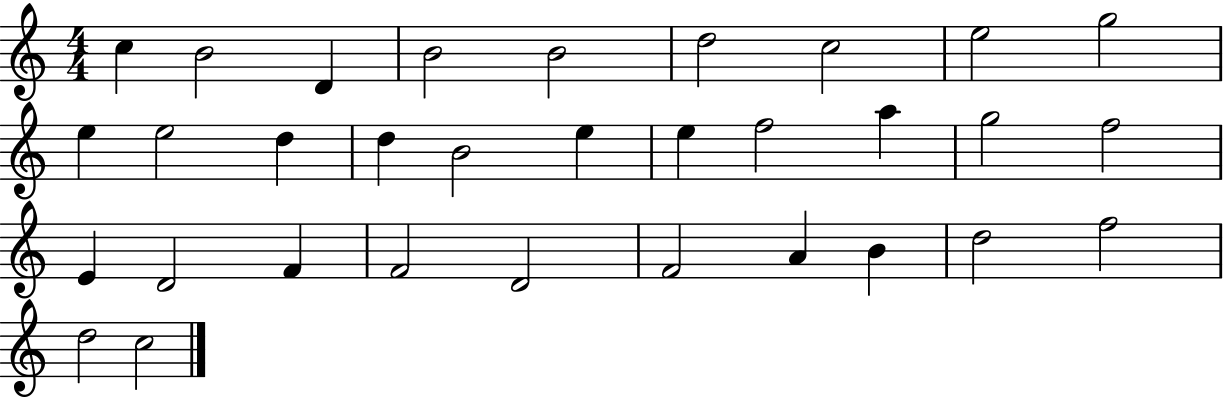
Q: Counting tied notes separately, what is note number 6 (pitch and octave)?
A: D5